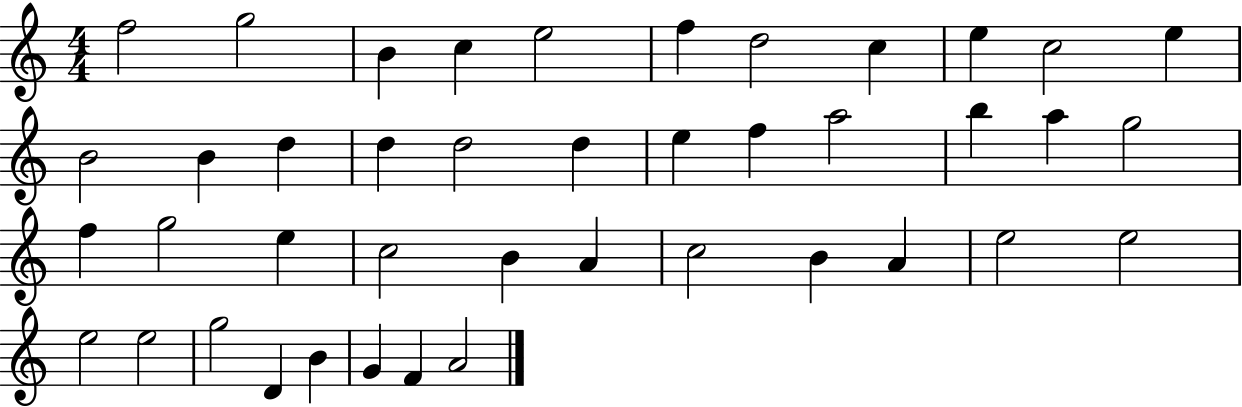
F5/h G5/h B4/q C5/q E5/h F5/q D5/h C5/q E5/q C5/h E5/q B4/h B4/q D5/q D5/q D5/h D5/q E5/q F5/q A5/h B5/q A5/q G5/h F5/q G5/h E5/q C5/h B4/q A4/q C5/h B4/q A4/q E5/h E5/h E5/h E5/h G5/h D4/q B4/q G4/q F4/q A4/h